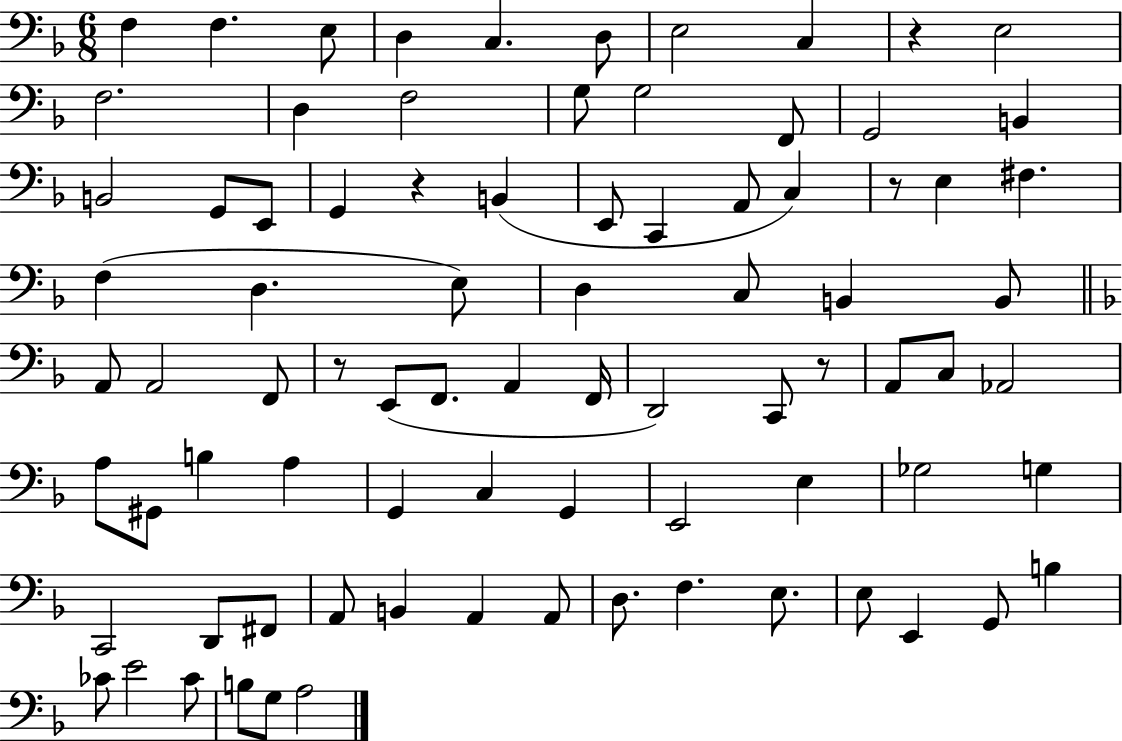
F3/q F3/q. E3/e D3/q C3/q. D3/e E3/h C3/q R/q E3/h F3/h. D3/q F3/h G3/e G3/h F2/e G2/h B2/q B2/h G2/e E2/e G2/q R/q B2/q E2/e C2/q A2/e C3/q R/e E3/q F#3/q. F3/q D3/q. E3/e D3/q C3/e B2/q B2/e A2/e A2/h F2/e R/e E2/e F2/e. A2/q F2/s D2/h C2/e R/e A2/e C3/e Ab2/h A3/e G#2/e B3/q A3/q G2/q C3/q G2/q E2/h E3/q Gb3/h G3/q C2/h D2/e F#2/e A2/e B2/q A2/q A2/e D3/e. F3/q. E3/e. E3/e E2/q G2/e B3/q Cb4/e E4/h Cb4/e B3/e G3/e A3/h